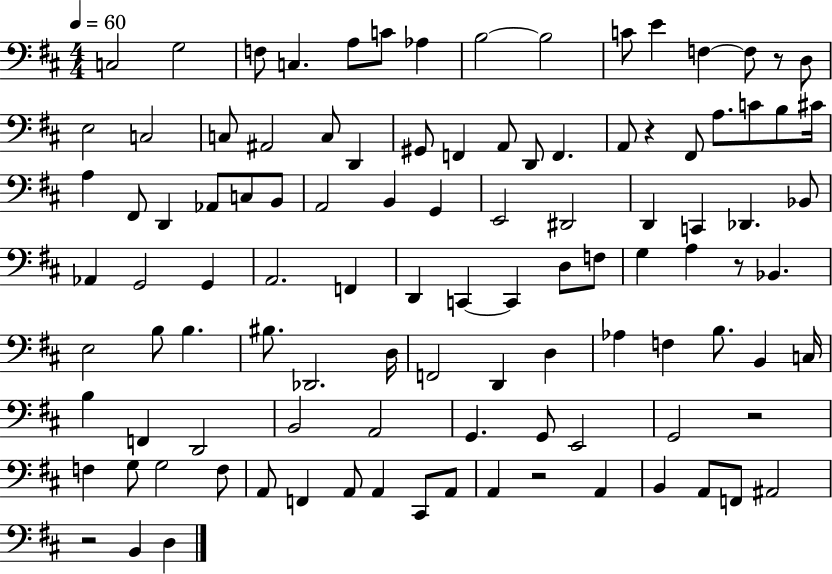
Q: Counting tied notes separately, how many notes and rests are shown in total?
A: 106